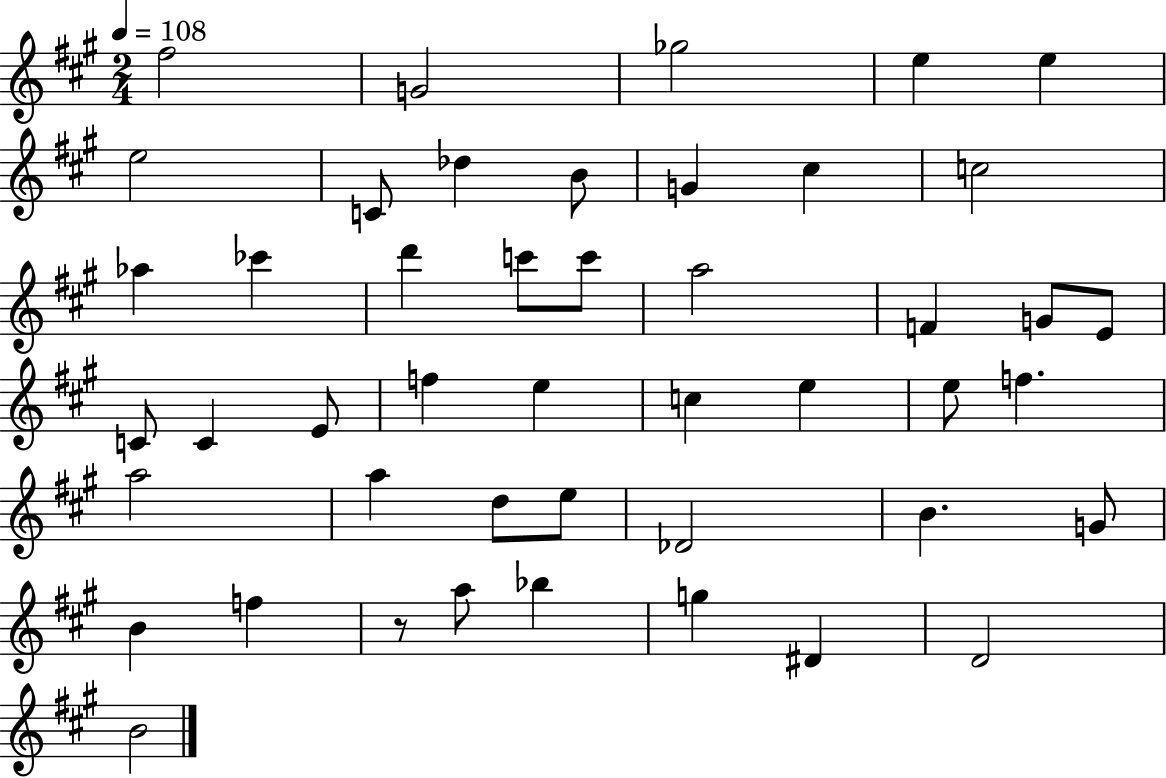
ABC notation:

X:1
T:
M:2/4
L:1/8
Q:1/4=108
K:A
f4 | =G4 | _g4 | e2 e2 |
e4 | =C _d2 B | =G2 c2 | =c4 |
_a2 _c'2 | d'2 =c' =c' | a4 | =F2 =G E |
=C =C2 E | =f2 e2 | =c2 e2 | e =f3 |
a4 | a2 d e | _D4 | B3 =G |
B2 =f2 | z a _b2 | =g2 ^D2 | D4 |
B4 |]